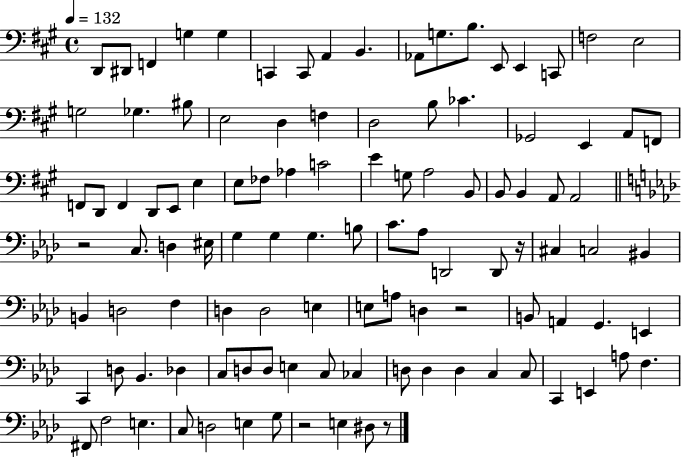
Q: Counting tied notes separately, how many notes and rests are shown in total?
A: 108